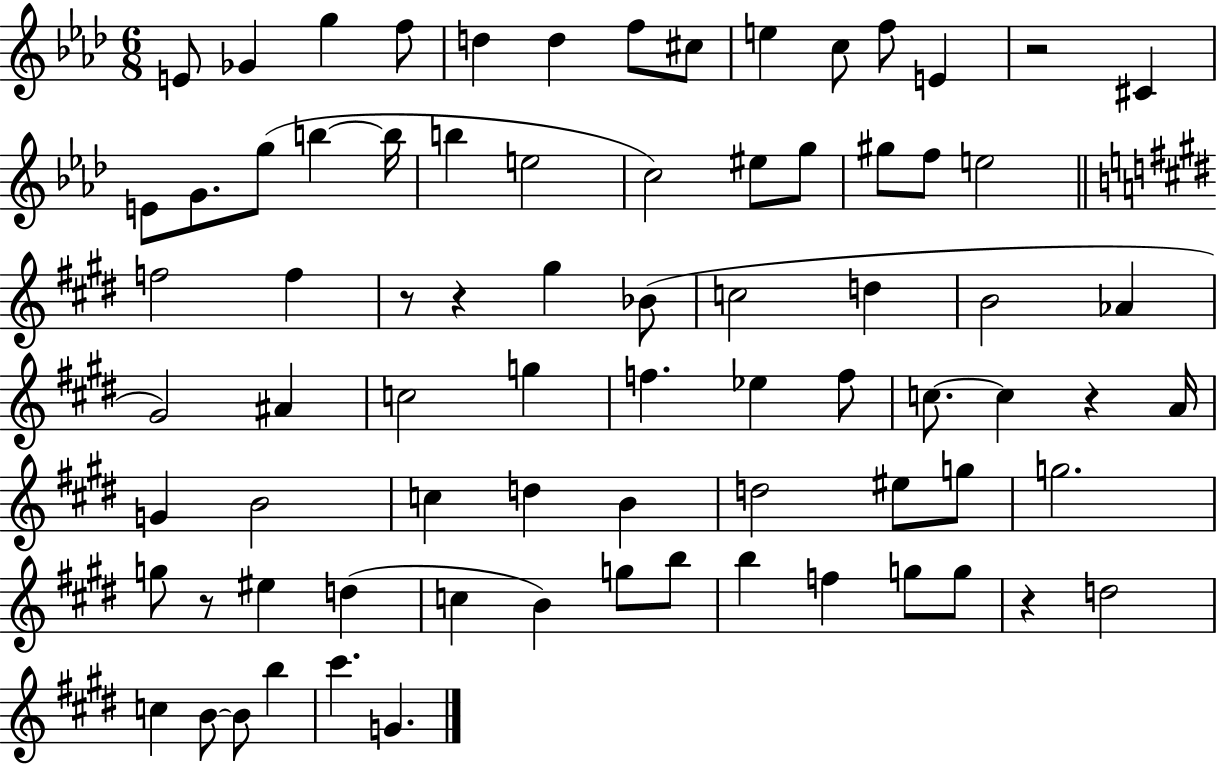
X:1
T:
M:6/8
L:1/8
K:Ab
=E _G2 =g2 f | =d2 =d2 f ^c | =e2 c f =E2 | z4 ^C2 |
=E G3/2 (g =b2- =b/2 | =b2 =e4 | c4) ^e g | ^g f =e4 ||
K:E
=f4 =f2 | z z2 g2 (_B | =c4 =d2 | B4 _A2 |
G4) ^A2 | =c4 =g2 | =f3 _e2 =f | =c3/2- =c2 z2 A/2 |
=G2 B4 | =c2 =d2 B2 | =d4 ^e =g | =g6 |
=g z ^e2 (=d2 | =c2 B2) =g b | b2 =f2 =g =g | z2 =d4 |
=c2 B- B b2 | c'3 =G3 |]